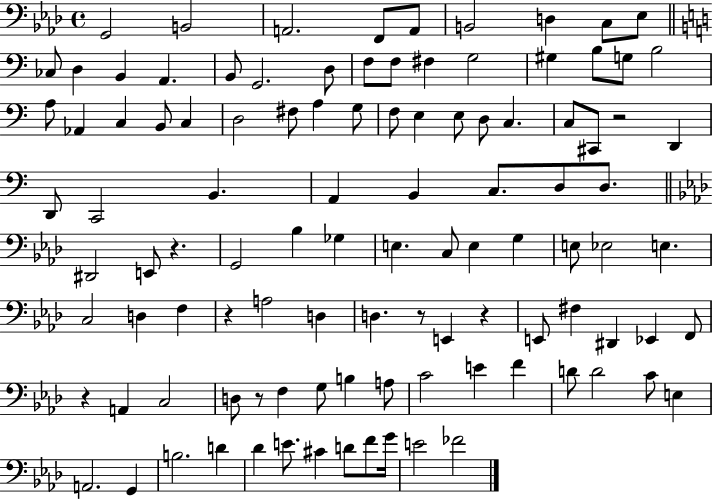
X:1
T:
M:C
L:1/8
K:Ab clef=bass
G,,4 =B,,4 | =A,,6 F,, =A,, | =B,,4 =D,2 C, E, ||
K:C clef=bass
_C, D,2 B,,2 A,,3 | B,, G,,6 D, | F, F, ^F,2 G,4 | ^G,2 B, =G, B,4 |
A, _A,,2 C,2 B,, C,2 | D,4 ^F, A,2 G, | F, E,2 E, D, C,3 | C, ^C,, z4 D,,2 |
D,, C,,4 B,,3 | A,,2 B,,2 C,3/2 D, D,3/2 ||
K:Ab clef=bass
^D,,4 =E,, z3 | G,,4 B,2 _G,2 | =E,3 C, =E,2 G,2 | =E, _E,4 =E,3 |
C,4 =D,2 F,2 | z2 =A,4 =D,2 | =D,3 z =E,,2 z2 | =E,, ^F,2 ^D,,2 _E,,2 =F,, |
z2 =A,,2 C,4 | =D, z F,2 G, =B,2 =A, | C4 =E2 F2 | =D =D4 C =E,2 |
=A,,6 G,,2 | =B,6 =D2 | D2 =E3/2 ^C2 =D F G/2 | =E4 _F4 |]